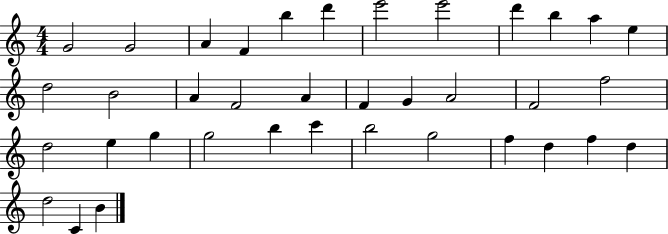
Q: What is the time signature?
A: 4/4